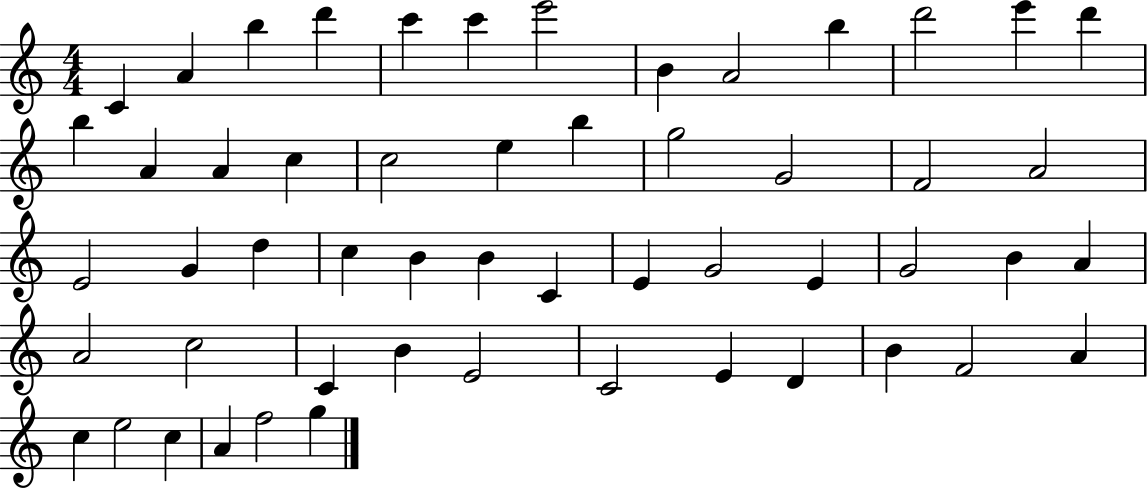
{
  \clef treble
  \numericTimeSignature
  \time 4/4
  \key c \major
  c'4 a'4 b''4 d'''4 | c'''4 c'''4 e'''2 | b'4 a'2 b''4 | d'''2 e'''4 d'''4 | \break b''4 a'4 a'4 c''4 | c''2 e''4 b''4 | g''2 g'2 | f'2 a'2 | \break e'2 g'4 d''4 | c''4 b'4 b'4 c'4 | e'4 g'2 e'4 | g'2 b'4 a'4 | \break a'2 c''2 | c'4 b'4 e'2 | c'2 e'4 d'4 | b'4 f'2 a'4 | \break c''4 e''2 c''4 | a'4 f''2 g''4 | \bar "|."
}